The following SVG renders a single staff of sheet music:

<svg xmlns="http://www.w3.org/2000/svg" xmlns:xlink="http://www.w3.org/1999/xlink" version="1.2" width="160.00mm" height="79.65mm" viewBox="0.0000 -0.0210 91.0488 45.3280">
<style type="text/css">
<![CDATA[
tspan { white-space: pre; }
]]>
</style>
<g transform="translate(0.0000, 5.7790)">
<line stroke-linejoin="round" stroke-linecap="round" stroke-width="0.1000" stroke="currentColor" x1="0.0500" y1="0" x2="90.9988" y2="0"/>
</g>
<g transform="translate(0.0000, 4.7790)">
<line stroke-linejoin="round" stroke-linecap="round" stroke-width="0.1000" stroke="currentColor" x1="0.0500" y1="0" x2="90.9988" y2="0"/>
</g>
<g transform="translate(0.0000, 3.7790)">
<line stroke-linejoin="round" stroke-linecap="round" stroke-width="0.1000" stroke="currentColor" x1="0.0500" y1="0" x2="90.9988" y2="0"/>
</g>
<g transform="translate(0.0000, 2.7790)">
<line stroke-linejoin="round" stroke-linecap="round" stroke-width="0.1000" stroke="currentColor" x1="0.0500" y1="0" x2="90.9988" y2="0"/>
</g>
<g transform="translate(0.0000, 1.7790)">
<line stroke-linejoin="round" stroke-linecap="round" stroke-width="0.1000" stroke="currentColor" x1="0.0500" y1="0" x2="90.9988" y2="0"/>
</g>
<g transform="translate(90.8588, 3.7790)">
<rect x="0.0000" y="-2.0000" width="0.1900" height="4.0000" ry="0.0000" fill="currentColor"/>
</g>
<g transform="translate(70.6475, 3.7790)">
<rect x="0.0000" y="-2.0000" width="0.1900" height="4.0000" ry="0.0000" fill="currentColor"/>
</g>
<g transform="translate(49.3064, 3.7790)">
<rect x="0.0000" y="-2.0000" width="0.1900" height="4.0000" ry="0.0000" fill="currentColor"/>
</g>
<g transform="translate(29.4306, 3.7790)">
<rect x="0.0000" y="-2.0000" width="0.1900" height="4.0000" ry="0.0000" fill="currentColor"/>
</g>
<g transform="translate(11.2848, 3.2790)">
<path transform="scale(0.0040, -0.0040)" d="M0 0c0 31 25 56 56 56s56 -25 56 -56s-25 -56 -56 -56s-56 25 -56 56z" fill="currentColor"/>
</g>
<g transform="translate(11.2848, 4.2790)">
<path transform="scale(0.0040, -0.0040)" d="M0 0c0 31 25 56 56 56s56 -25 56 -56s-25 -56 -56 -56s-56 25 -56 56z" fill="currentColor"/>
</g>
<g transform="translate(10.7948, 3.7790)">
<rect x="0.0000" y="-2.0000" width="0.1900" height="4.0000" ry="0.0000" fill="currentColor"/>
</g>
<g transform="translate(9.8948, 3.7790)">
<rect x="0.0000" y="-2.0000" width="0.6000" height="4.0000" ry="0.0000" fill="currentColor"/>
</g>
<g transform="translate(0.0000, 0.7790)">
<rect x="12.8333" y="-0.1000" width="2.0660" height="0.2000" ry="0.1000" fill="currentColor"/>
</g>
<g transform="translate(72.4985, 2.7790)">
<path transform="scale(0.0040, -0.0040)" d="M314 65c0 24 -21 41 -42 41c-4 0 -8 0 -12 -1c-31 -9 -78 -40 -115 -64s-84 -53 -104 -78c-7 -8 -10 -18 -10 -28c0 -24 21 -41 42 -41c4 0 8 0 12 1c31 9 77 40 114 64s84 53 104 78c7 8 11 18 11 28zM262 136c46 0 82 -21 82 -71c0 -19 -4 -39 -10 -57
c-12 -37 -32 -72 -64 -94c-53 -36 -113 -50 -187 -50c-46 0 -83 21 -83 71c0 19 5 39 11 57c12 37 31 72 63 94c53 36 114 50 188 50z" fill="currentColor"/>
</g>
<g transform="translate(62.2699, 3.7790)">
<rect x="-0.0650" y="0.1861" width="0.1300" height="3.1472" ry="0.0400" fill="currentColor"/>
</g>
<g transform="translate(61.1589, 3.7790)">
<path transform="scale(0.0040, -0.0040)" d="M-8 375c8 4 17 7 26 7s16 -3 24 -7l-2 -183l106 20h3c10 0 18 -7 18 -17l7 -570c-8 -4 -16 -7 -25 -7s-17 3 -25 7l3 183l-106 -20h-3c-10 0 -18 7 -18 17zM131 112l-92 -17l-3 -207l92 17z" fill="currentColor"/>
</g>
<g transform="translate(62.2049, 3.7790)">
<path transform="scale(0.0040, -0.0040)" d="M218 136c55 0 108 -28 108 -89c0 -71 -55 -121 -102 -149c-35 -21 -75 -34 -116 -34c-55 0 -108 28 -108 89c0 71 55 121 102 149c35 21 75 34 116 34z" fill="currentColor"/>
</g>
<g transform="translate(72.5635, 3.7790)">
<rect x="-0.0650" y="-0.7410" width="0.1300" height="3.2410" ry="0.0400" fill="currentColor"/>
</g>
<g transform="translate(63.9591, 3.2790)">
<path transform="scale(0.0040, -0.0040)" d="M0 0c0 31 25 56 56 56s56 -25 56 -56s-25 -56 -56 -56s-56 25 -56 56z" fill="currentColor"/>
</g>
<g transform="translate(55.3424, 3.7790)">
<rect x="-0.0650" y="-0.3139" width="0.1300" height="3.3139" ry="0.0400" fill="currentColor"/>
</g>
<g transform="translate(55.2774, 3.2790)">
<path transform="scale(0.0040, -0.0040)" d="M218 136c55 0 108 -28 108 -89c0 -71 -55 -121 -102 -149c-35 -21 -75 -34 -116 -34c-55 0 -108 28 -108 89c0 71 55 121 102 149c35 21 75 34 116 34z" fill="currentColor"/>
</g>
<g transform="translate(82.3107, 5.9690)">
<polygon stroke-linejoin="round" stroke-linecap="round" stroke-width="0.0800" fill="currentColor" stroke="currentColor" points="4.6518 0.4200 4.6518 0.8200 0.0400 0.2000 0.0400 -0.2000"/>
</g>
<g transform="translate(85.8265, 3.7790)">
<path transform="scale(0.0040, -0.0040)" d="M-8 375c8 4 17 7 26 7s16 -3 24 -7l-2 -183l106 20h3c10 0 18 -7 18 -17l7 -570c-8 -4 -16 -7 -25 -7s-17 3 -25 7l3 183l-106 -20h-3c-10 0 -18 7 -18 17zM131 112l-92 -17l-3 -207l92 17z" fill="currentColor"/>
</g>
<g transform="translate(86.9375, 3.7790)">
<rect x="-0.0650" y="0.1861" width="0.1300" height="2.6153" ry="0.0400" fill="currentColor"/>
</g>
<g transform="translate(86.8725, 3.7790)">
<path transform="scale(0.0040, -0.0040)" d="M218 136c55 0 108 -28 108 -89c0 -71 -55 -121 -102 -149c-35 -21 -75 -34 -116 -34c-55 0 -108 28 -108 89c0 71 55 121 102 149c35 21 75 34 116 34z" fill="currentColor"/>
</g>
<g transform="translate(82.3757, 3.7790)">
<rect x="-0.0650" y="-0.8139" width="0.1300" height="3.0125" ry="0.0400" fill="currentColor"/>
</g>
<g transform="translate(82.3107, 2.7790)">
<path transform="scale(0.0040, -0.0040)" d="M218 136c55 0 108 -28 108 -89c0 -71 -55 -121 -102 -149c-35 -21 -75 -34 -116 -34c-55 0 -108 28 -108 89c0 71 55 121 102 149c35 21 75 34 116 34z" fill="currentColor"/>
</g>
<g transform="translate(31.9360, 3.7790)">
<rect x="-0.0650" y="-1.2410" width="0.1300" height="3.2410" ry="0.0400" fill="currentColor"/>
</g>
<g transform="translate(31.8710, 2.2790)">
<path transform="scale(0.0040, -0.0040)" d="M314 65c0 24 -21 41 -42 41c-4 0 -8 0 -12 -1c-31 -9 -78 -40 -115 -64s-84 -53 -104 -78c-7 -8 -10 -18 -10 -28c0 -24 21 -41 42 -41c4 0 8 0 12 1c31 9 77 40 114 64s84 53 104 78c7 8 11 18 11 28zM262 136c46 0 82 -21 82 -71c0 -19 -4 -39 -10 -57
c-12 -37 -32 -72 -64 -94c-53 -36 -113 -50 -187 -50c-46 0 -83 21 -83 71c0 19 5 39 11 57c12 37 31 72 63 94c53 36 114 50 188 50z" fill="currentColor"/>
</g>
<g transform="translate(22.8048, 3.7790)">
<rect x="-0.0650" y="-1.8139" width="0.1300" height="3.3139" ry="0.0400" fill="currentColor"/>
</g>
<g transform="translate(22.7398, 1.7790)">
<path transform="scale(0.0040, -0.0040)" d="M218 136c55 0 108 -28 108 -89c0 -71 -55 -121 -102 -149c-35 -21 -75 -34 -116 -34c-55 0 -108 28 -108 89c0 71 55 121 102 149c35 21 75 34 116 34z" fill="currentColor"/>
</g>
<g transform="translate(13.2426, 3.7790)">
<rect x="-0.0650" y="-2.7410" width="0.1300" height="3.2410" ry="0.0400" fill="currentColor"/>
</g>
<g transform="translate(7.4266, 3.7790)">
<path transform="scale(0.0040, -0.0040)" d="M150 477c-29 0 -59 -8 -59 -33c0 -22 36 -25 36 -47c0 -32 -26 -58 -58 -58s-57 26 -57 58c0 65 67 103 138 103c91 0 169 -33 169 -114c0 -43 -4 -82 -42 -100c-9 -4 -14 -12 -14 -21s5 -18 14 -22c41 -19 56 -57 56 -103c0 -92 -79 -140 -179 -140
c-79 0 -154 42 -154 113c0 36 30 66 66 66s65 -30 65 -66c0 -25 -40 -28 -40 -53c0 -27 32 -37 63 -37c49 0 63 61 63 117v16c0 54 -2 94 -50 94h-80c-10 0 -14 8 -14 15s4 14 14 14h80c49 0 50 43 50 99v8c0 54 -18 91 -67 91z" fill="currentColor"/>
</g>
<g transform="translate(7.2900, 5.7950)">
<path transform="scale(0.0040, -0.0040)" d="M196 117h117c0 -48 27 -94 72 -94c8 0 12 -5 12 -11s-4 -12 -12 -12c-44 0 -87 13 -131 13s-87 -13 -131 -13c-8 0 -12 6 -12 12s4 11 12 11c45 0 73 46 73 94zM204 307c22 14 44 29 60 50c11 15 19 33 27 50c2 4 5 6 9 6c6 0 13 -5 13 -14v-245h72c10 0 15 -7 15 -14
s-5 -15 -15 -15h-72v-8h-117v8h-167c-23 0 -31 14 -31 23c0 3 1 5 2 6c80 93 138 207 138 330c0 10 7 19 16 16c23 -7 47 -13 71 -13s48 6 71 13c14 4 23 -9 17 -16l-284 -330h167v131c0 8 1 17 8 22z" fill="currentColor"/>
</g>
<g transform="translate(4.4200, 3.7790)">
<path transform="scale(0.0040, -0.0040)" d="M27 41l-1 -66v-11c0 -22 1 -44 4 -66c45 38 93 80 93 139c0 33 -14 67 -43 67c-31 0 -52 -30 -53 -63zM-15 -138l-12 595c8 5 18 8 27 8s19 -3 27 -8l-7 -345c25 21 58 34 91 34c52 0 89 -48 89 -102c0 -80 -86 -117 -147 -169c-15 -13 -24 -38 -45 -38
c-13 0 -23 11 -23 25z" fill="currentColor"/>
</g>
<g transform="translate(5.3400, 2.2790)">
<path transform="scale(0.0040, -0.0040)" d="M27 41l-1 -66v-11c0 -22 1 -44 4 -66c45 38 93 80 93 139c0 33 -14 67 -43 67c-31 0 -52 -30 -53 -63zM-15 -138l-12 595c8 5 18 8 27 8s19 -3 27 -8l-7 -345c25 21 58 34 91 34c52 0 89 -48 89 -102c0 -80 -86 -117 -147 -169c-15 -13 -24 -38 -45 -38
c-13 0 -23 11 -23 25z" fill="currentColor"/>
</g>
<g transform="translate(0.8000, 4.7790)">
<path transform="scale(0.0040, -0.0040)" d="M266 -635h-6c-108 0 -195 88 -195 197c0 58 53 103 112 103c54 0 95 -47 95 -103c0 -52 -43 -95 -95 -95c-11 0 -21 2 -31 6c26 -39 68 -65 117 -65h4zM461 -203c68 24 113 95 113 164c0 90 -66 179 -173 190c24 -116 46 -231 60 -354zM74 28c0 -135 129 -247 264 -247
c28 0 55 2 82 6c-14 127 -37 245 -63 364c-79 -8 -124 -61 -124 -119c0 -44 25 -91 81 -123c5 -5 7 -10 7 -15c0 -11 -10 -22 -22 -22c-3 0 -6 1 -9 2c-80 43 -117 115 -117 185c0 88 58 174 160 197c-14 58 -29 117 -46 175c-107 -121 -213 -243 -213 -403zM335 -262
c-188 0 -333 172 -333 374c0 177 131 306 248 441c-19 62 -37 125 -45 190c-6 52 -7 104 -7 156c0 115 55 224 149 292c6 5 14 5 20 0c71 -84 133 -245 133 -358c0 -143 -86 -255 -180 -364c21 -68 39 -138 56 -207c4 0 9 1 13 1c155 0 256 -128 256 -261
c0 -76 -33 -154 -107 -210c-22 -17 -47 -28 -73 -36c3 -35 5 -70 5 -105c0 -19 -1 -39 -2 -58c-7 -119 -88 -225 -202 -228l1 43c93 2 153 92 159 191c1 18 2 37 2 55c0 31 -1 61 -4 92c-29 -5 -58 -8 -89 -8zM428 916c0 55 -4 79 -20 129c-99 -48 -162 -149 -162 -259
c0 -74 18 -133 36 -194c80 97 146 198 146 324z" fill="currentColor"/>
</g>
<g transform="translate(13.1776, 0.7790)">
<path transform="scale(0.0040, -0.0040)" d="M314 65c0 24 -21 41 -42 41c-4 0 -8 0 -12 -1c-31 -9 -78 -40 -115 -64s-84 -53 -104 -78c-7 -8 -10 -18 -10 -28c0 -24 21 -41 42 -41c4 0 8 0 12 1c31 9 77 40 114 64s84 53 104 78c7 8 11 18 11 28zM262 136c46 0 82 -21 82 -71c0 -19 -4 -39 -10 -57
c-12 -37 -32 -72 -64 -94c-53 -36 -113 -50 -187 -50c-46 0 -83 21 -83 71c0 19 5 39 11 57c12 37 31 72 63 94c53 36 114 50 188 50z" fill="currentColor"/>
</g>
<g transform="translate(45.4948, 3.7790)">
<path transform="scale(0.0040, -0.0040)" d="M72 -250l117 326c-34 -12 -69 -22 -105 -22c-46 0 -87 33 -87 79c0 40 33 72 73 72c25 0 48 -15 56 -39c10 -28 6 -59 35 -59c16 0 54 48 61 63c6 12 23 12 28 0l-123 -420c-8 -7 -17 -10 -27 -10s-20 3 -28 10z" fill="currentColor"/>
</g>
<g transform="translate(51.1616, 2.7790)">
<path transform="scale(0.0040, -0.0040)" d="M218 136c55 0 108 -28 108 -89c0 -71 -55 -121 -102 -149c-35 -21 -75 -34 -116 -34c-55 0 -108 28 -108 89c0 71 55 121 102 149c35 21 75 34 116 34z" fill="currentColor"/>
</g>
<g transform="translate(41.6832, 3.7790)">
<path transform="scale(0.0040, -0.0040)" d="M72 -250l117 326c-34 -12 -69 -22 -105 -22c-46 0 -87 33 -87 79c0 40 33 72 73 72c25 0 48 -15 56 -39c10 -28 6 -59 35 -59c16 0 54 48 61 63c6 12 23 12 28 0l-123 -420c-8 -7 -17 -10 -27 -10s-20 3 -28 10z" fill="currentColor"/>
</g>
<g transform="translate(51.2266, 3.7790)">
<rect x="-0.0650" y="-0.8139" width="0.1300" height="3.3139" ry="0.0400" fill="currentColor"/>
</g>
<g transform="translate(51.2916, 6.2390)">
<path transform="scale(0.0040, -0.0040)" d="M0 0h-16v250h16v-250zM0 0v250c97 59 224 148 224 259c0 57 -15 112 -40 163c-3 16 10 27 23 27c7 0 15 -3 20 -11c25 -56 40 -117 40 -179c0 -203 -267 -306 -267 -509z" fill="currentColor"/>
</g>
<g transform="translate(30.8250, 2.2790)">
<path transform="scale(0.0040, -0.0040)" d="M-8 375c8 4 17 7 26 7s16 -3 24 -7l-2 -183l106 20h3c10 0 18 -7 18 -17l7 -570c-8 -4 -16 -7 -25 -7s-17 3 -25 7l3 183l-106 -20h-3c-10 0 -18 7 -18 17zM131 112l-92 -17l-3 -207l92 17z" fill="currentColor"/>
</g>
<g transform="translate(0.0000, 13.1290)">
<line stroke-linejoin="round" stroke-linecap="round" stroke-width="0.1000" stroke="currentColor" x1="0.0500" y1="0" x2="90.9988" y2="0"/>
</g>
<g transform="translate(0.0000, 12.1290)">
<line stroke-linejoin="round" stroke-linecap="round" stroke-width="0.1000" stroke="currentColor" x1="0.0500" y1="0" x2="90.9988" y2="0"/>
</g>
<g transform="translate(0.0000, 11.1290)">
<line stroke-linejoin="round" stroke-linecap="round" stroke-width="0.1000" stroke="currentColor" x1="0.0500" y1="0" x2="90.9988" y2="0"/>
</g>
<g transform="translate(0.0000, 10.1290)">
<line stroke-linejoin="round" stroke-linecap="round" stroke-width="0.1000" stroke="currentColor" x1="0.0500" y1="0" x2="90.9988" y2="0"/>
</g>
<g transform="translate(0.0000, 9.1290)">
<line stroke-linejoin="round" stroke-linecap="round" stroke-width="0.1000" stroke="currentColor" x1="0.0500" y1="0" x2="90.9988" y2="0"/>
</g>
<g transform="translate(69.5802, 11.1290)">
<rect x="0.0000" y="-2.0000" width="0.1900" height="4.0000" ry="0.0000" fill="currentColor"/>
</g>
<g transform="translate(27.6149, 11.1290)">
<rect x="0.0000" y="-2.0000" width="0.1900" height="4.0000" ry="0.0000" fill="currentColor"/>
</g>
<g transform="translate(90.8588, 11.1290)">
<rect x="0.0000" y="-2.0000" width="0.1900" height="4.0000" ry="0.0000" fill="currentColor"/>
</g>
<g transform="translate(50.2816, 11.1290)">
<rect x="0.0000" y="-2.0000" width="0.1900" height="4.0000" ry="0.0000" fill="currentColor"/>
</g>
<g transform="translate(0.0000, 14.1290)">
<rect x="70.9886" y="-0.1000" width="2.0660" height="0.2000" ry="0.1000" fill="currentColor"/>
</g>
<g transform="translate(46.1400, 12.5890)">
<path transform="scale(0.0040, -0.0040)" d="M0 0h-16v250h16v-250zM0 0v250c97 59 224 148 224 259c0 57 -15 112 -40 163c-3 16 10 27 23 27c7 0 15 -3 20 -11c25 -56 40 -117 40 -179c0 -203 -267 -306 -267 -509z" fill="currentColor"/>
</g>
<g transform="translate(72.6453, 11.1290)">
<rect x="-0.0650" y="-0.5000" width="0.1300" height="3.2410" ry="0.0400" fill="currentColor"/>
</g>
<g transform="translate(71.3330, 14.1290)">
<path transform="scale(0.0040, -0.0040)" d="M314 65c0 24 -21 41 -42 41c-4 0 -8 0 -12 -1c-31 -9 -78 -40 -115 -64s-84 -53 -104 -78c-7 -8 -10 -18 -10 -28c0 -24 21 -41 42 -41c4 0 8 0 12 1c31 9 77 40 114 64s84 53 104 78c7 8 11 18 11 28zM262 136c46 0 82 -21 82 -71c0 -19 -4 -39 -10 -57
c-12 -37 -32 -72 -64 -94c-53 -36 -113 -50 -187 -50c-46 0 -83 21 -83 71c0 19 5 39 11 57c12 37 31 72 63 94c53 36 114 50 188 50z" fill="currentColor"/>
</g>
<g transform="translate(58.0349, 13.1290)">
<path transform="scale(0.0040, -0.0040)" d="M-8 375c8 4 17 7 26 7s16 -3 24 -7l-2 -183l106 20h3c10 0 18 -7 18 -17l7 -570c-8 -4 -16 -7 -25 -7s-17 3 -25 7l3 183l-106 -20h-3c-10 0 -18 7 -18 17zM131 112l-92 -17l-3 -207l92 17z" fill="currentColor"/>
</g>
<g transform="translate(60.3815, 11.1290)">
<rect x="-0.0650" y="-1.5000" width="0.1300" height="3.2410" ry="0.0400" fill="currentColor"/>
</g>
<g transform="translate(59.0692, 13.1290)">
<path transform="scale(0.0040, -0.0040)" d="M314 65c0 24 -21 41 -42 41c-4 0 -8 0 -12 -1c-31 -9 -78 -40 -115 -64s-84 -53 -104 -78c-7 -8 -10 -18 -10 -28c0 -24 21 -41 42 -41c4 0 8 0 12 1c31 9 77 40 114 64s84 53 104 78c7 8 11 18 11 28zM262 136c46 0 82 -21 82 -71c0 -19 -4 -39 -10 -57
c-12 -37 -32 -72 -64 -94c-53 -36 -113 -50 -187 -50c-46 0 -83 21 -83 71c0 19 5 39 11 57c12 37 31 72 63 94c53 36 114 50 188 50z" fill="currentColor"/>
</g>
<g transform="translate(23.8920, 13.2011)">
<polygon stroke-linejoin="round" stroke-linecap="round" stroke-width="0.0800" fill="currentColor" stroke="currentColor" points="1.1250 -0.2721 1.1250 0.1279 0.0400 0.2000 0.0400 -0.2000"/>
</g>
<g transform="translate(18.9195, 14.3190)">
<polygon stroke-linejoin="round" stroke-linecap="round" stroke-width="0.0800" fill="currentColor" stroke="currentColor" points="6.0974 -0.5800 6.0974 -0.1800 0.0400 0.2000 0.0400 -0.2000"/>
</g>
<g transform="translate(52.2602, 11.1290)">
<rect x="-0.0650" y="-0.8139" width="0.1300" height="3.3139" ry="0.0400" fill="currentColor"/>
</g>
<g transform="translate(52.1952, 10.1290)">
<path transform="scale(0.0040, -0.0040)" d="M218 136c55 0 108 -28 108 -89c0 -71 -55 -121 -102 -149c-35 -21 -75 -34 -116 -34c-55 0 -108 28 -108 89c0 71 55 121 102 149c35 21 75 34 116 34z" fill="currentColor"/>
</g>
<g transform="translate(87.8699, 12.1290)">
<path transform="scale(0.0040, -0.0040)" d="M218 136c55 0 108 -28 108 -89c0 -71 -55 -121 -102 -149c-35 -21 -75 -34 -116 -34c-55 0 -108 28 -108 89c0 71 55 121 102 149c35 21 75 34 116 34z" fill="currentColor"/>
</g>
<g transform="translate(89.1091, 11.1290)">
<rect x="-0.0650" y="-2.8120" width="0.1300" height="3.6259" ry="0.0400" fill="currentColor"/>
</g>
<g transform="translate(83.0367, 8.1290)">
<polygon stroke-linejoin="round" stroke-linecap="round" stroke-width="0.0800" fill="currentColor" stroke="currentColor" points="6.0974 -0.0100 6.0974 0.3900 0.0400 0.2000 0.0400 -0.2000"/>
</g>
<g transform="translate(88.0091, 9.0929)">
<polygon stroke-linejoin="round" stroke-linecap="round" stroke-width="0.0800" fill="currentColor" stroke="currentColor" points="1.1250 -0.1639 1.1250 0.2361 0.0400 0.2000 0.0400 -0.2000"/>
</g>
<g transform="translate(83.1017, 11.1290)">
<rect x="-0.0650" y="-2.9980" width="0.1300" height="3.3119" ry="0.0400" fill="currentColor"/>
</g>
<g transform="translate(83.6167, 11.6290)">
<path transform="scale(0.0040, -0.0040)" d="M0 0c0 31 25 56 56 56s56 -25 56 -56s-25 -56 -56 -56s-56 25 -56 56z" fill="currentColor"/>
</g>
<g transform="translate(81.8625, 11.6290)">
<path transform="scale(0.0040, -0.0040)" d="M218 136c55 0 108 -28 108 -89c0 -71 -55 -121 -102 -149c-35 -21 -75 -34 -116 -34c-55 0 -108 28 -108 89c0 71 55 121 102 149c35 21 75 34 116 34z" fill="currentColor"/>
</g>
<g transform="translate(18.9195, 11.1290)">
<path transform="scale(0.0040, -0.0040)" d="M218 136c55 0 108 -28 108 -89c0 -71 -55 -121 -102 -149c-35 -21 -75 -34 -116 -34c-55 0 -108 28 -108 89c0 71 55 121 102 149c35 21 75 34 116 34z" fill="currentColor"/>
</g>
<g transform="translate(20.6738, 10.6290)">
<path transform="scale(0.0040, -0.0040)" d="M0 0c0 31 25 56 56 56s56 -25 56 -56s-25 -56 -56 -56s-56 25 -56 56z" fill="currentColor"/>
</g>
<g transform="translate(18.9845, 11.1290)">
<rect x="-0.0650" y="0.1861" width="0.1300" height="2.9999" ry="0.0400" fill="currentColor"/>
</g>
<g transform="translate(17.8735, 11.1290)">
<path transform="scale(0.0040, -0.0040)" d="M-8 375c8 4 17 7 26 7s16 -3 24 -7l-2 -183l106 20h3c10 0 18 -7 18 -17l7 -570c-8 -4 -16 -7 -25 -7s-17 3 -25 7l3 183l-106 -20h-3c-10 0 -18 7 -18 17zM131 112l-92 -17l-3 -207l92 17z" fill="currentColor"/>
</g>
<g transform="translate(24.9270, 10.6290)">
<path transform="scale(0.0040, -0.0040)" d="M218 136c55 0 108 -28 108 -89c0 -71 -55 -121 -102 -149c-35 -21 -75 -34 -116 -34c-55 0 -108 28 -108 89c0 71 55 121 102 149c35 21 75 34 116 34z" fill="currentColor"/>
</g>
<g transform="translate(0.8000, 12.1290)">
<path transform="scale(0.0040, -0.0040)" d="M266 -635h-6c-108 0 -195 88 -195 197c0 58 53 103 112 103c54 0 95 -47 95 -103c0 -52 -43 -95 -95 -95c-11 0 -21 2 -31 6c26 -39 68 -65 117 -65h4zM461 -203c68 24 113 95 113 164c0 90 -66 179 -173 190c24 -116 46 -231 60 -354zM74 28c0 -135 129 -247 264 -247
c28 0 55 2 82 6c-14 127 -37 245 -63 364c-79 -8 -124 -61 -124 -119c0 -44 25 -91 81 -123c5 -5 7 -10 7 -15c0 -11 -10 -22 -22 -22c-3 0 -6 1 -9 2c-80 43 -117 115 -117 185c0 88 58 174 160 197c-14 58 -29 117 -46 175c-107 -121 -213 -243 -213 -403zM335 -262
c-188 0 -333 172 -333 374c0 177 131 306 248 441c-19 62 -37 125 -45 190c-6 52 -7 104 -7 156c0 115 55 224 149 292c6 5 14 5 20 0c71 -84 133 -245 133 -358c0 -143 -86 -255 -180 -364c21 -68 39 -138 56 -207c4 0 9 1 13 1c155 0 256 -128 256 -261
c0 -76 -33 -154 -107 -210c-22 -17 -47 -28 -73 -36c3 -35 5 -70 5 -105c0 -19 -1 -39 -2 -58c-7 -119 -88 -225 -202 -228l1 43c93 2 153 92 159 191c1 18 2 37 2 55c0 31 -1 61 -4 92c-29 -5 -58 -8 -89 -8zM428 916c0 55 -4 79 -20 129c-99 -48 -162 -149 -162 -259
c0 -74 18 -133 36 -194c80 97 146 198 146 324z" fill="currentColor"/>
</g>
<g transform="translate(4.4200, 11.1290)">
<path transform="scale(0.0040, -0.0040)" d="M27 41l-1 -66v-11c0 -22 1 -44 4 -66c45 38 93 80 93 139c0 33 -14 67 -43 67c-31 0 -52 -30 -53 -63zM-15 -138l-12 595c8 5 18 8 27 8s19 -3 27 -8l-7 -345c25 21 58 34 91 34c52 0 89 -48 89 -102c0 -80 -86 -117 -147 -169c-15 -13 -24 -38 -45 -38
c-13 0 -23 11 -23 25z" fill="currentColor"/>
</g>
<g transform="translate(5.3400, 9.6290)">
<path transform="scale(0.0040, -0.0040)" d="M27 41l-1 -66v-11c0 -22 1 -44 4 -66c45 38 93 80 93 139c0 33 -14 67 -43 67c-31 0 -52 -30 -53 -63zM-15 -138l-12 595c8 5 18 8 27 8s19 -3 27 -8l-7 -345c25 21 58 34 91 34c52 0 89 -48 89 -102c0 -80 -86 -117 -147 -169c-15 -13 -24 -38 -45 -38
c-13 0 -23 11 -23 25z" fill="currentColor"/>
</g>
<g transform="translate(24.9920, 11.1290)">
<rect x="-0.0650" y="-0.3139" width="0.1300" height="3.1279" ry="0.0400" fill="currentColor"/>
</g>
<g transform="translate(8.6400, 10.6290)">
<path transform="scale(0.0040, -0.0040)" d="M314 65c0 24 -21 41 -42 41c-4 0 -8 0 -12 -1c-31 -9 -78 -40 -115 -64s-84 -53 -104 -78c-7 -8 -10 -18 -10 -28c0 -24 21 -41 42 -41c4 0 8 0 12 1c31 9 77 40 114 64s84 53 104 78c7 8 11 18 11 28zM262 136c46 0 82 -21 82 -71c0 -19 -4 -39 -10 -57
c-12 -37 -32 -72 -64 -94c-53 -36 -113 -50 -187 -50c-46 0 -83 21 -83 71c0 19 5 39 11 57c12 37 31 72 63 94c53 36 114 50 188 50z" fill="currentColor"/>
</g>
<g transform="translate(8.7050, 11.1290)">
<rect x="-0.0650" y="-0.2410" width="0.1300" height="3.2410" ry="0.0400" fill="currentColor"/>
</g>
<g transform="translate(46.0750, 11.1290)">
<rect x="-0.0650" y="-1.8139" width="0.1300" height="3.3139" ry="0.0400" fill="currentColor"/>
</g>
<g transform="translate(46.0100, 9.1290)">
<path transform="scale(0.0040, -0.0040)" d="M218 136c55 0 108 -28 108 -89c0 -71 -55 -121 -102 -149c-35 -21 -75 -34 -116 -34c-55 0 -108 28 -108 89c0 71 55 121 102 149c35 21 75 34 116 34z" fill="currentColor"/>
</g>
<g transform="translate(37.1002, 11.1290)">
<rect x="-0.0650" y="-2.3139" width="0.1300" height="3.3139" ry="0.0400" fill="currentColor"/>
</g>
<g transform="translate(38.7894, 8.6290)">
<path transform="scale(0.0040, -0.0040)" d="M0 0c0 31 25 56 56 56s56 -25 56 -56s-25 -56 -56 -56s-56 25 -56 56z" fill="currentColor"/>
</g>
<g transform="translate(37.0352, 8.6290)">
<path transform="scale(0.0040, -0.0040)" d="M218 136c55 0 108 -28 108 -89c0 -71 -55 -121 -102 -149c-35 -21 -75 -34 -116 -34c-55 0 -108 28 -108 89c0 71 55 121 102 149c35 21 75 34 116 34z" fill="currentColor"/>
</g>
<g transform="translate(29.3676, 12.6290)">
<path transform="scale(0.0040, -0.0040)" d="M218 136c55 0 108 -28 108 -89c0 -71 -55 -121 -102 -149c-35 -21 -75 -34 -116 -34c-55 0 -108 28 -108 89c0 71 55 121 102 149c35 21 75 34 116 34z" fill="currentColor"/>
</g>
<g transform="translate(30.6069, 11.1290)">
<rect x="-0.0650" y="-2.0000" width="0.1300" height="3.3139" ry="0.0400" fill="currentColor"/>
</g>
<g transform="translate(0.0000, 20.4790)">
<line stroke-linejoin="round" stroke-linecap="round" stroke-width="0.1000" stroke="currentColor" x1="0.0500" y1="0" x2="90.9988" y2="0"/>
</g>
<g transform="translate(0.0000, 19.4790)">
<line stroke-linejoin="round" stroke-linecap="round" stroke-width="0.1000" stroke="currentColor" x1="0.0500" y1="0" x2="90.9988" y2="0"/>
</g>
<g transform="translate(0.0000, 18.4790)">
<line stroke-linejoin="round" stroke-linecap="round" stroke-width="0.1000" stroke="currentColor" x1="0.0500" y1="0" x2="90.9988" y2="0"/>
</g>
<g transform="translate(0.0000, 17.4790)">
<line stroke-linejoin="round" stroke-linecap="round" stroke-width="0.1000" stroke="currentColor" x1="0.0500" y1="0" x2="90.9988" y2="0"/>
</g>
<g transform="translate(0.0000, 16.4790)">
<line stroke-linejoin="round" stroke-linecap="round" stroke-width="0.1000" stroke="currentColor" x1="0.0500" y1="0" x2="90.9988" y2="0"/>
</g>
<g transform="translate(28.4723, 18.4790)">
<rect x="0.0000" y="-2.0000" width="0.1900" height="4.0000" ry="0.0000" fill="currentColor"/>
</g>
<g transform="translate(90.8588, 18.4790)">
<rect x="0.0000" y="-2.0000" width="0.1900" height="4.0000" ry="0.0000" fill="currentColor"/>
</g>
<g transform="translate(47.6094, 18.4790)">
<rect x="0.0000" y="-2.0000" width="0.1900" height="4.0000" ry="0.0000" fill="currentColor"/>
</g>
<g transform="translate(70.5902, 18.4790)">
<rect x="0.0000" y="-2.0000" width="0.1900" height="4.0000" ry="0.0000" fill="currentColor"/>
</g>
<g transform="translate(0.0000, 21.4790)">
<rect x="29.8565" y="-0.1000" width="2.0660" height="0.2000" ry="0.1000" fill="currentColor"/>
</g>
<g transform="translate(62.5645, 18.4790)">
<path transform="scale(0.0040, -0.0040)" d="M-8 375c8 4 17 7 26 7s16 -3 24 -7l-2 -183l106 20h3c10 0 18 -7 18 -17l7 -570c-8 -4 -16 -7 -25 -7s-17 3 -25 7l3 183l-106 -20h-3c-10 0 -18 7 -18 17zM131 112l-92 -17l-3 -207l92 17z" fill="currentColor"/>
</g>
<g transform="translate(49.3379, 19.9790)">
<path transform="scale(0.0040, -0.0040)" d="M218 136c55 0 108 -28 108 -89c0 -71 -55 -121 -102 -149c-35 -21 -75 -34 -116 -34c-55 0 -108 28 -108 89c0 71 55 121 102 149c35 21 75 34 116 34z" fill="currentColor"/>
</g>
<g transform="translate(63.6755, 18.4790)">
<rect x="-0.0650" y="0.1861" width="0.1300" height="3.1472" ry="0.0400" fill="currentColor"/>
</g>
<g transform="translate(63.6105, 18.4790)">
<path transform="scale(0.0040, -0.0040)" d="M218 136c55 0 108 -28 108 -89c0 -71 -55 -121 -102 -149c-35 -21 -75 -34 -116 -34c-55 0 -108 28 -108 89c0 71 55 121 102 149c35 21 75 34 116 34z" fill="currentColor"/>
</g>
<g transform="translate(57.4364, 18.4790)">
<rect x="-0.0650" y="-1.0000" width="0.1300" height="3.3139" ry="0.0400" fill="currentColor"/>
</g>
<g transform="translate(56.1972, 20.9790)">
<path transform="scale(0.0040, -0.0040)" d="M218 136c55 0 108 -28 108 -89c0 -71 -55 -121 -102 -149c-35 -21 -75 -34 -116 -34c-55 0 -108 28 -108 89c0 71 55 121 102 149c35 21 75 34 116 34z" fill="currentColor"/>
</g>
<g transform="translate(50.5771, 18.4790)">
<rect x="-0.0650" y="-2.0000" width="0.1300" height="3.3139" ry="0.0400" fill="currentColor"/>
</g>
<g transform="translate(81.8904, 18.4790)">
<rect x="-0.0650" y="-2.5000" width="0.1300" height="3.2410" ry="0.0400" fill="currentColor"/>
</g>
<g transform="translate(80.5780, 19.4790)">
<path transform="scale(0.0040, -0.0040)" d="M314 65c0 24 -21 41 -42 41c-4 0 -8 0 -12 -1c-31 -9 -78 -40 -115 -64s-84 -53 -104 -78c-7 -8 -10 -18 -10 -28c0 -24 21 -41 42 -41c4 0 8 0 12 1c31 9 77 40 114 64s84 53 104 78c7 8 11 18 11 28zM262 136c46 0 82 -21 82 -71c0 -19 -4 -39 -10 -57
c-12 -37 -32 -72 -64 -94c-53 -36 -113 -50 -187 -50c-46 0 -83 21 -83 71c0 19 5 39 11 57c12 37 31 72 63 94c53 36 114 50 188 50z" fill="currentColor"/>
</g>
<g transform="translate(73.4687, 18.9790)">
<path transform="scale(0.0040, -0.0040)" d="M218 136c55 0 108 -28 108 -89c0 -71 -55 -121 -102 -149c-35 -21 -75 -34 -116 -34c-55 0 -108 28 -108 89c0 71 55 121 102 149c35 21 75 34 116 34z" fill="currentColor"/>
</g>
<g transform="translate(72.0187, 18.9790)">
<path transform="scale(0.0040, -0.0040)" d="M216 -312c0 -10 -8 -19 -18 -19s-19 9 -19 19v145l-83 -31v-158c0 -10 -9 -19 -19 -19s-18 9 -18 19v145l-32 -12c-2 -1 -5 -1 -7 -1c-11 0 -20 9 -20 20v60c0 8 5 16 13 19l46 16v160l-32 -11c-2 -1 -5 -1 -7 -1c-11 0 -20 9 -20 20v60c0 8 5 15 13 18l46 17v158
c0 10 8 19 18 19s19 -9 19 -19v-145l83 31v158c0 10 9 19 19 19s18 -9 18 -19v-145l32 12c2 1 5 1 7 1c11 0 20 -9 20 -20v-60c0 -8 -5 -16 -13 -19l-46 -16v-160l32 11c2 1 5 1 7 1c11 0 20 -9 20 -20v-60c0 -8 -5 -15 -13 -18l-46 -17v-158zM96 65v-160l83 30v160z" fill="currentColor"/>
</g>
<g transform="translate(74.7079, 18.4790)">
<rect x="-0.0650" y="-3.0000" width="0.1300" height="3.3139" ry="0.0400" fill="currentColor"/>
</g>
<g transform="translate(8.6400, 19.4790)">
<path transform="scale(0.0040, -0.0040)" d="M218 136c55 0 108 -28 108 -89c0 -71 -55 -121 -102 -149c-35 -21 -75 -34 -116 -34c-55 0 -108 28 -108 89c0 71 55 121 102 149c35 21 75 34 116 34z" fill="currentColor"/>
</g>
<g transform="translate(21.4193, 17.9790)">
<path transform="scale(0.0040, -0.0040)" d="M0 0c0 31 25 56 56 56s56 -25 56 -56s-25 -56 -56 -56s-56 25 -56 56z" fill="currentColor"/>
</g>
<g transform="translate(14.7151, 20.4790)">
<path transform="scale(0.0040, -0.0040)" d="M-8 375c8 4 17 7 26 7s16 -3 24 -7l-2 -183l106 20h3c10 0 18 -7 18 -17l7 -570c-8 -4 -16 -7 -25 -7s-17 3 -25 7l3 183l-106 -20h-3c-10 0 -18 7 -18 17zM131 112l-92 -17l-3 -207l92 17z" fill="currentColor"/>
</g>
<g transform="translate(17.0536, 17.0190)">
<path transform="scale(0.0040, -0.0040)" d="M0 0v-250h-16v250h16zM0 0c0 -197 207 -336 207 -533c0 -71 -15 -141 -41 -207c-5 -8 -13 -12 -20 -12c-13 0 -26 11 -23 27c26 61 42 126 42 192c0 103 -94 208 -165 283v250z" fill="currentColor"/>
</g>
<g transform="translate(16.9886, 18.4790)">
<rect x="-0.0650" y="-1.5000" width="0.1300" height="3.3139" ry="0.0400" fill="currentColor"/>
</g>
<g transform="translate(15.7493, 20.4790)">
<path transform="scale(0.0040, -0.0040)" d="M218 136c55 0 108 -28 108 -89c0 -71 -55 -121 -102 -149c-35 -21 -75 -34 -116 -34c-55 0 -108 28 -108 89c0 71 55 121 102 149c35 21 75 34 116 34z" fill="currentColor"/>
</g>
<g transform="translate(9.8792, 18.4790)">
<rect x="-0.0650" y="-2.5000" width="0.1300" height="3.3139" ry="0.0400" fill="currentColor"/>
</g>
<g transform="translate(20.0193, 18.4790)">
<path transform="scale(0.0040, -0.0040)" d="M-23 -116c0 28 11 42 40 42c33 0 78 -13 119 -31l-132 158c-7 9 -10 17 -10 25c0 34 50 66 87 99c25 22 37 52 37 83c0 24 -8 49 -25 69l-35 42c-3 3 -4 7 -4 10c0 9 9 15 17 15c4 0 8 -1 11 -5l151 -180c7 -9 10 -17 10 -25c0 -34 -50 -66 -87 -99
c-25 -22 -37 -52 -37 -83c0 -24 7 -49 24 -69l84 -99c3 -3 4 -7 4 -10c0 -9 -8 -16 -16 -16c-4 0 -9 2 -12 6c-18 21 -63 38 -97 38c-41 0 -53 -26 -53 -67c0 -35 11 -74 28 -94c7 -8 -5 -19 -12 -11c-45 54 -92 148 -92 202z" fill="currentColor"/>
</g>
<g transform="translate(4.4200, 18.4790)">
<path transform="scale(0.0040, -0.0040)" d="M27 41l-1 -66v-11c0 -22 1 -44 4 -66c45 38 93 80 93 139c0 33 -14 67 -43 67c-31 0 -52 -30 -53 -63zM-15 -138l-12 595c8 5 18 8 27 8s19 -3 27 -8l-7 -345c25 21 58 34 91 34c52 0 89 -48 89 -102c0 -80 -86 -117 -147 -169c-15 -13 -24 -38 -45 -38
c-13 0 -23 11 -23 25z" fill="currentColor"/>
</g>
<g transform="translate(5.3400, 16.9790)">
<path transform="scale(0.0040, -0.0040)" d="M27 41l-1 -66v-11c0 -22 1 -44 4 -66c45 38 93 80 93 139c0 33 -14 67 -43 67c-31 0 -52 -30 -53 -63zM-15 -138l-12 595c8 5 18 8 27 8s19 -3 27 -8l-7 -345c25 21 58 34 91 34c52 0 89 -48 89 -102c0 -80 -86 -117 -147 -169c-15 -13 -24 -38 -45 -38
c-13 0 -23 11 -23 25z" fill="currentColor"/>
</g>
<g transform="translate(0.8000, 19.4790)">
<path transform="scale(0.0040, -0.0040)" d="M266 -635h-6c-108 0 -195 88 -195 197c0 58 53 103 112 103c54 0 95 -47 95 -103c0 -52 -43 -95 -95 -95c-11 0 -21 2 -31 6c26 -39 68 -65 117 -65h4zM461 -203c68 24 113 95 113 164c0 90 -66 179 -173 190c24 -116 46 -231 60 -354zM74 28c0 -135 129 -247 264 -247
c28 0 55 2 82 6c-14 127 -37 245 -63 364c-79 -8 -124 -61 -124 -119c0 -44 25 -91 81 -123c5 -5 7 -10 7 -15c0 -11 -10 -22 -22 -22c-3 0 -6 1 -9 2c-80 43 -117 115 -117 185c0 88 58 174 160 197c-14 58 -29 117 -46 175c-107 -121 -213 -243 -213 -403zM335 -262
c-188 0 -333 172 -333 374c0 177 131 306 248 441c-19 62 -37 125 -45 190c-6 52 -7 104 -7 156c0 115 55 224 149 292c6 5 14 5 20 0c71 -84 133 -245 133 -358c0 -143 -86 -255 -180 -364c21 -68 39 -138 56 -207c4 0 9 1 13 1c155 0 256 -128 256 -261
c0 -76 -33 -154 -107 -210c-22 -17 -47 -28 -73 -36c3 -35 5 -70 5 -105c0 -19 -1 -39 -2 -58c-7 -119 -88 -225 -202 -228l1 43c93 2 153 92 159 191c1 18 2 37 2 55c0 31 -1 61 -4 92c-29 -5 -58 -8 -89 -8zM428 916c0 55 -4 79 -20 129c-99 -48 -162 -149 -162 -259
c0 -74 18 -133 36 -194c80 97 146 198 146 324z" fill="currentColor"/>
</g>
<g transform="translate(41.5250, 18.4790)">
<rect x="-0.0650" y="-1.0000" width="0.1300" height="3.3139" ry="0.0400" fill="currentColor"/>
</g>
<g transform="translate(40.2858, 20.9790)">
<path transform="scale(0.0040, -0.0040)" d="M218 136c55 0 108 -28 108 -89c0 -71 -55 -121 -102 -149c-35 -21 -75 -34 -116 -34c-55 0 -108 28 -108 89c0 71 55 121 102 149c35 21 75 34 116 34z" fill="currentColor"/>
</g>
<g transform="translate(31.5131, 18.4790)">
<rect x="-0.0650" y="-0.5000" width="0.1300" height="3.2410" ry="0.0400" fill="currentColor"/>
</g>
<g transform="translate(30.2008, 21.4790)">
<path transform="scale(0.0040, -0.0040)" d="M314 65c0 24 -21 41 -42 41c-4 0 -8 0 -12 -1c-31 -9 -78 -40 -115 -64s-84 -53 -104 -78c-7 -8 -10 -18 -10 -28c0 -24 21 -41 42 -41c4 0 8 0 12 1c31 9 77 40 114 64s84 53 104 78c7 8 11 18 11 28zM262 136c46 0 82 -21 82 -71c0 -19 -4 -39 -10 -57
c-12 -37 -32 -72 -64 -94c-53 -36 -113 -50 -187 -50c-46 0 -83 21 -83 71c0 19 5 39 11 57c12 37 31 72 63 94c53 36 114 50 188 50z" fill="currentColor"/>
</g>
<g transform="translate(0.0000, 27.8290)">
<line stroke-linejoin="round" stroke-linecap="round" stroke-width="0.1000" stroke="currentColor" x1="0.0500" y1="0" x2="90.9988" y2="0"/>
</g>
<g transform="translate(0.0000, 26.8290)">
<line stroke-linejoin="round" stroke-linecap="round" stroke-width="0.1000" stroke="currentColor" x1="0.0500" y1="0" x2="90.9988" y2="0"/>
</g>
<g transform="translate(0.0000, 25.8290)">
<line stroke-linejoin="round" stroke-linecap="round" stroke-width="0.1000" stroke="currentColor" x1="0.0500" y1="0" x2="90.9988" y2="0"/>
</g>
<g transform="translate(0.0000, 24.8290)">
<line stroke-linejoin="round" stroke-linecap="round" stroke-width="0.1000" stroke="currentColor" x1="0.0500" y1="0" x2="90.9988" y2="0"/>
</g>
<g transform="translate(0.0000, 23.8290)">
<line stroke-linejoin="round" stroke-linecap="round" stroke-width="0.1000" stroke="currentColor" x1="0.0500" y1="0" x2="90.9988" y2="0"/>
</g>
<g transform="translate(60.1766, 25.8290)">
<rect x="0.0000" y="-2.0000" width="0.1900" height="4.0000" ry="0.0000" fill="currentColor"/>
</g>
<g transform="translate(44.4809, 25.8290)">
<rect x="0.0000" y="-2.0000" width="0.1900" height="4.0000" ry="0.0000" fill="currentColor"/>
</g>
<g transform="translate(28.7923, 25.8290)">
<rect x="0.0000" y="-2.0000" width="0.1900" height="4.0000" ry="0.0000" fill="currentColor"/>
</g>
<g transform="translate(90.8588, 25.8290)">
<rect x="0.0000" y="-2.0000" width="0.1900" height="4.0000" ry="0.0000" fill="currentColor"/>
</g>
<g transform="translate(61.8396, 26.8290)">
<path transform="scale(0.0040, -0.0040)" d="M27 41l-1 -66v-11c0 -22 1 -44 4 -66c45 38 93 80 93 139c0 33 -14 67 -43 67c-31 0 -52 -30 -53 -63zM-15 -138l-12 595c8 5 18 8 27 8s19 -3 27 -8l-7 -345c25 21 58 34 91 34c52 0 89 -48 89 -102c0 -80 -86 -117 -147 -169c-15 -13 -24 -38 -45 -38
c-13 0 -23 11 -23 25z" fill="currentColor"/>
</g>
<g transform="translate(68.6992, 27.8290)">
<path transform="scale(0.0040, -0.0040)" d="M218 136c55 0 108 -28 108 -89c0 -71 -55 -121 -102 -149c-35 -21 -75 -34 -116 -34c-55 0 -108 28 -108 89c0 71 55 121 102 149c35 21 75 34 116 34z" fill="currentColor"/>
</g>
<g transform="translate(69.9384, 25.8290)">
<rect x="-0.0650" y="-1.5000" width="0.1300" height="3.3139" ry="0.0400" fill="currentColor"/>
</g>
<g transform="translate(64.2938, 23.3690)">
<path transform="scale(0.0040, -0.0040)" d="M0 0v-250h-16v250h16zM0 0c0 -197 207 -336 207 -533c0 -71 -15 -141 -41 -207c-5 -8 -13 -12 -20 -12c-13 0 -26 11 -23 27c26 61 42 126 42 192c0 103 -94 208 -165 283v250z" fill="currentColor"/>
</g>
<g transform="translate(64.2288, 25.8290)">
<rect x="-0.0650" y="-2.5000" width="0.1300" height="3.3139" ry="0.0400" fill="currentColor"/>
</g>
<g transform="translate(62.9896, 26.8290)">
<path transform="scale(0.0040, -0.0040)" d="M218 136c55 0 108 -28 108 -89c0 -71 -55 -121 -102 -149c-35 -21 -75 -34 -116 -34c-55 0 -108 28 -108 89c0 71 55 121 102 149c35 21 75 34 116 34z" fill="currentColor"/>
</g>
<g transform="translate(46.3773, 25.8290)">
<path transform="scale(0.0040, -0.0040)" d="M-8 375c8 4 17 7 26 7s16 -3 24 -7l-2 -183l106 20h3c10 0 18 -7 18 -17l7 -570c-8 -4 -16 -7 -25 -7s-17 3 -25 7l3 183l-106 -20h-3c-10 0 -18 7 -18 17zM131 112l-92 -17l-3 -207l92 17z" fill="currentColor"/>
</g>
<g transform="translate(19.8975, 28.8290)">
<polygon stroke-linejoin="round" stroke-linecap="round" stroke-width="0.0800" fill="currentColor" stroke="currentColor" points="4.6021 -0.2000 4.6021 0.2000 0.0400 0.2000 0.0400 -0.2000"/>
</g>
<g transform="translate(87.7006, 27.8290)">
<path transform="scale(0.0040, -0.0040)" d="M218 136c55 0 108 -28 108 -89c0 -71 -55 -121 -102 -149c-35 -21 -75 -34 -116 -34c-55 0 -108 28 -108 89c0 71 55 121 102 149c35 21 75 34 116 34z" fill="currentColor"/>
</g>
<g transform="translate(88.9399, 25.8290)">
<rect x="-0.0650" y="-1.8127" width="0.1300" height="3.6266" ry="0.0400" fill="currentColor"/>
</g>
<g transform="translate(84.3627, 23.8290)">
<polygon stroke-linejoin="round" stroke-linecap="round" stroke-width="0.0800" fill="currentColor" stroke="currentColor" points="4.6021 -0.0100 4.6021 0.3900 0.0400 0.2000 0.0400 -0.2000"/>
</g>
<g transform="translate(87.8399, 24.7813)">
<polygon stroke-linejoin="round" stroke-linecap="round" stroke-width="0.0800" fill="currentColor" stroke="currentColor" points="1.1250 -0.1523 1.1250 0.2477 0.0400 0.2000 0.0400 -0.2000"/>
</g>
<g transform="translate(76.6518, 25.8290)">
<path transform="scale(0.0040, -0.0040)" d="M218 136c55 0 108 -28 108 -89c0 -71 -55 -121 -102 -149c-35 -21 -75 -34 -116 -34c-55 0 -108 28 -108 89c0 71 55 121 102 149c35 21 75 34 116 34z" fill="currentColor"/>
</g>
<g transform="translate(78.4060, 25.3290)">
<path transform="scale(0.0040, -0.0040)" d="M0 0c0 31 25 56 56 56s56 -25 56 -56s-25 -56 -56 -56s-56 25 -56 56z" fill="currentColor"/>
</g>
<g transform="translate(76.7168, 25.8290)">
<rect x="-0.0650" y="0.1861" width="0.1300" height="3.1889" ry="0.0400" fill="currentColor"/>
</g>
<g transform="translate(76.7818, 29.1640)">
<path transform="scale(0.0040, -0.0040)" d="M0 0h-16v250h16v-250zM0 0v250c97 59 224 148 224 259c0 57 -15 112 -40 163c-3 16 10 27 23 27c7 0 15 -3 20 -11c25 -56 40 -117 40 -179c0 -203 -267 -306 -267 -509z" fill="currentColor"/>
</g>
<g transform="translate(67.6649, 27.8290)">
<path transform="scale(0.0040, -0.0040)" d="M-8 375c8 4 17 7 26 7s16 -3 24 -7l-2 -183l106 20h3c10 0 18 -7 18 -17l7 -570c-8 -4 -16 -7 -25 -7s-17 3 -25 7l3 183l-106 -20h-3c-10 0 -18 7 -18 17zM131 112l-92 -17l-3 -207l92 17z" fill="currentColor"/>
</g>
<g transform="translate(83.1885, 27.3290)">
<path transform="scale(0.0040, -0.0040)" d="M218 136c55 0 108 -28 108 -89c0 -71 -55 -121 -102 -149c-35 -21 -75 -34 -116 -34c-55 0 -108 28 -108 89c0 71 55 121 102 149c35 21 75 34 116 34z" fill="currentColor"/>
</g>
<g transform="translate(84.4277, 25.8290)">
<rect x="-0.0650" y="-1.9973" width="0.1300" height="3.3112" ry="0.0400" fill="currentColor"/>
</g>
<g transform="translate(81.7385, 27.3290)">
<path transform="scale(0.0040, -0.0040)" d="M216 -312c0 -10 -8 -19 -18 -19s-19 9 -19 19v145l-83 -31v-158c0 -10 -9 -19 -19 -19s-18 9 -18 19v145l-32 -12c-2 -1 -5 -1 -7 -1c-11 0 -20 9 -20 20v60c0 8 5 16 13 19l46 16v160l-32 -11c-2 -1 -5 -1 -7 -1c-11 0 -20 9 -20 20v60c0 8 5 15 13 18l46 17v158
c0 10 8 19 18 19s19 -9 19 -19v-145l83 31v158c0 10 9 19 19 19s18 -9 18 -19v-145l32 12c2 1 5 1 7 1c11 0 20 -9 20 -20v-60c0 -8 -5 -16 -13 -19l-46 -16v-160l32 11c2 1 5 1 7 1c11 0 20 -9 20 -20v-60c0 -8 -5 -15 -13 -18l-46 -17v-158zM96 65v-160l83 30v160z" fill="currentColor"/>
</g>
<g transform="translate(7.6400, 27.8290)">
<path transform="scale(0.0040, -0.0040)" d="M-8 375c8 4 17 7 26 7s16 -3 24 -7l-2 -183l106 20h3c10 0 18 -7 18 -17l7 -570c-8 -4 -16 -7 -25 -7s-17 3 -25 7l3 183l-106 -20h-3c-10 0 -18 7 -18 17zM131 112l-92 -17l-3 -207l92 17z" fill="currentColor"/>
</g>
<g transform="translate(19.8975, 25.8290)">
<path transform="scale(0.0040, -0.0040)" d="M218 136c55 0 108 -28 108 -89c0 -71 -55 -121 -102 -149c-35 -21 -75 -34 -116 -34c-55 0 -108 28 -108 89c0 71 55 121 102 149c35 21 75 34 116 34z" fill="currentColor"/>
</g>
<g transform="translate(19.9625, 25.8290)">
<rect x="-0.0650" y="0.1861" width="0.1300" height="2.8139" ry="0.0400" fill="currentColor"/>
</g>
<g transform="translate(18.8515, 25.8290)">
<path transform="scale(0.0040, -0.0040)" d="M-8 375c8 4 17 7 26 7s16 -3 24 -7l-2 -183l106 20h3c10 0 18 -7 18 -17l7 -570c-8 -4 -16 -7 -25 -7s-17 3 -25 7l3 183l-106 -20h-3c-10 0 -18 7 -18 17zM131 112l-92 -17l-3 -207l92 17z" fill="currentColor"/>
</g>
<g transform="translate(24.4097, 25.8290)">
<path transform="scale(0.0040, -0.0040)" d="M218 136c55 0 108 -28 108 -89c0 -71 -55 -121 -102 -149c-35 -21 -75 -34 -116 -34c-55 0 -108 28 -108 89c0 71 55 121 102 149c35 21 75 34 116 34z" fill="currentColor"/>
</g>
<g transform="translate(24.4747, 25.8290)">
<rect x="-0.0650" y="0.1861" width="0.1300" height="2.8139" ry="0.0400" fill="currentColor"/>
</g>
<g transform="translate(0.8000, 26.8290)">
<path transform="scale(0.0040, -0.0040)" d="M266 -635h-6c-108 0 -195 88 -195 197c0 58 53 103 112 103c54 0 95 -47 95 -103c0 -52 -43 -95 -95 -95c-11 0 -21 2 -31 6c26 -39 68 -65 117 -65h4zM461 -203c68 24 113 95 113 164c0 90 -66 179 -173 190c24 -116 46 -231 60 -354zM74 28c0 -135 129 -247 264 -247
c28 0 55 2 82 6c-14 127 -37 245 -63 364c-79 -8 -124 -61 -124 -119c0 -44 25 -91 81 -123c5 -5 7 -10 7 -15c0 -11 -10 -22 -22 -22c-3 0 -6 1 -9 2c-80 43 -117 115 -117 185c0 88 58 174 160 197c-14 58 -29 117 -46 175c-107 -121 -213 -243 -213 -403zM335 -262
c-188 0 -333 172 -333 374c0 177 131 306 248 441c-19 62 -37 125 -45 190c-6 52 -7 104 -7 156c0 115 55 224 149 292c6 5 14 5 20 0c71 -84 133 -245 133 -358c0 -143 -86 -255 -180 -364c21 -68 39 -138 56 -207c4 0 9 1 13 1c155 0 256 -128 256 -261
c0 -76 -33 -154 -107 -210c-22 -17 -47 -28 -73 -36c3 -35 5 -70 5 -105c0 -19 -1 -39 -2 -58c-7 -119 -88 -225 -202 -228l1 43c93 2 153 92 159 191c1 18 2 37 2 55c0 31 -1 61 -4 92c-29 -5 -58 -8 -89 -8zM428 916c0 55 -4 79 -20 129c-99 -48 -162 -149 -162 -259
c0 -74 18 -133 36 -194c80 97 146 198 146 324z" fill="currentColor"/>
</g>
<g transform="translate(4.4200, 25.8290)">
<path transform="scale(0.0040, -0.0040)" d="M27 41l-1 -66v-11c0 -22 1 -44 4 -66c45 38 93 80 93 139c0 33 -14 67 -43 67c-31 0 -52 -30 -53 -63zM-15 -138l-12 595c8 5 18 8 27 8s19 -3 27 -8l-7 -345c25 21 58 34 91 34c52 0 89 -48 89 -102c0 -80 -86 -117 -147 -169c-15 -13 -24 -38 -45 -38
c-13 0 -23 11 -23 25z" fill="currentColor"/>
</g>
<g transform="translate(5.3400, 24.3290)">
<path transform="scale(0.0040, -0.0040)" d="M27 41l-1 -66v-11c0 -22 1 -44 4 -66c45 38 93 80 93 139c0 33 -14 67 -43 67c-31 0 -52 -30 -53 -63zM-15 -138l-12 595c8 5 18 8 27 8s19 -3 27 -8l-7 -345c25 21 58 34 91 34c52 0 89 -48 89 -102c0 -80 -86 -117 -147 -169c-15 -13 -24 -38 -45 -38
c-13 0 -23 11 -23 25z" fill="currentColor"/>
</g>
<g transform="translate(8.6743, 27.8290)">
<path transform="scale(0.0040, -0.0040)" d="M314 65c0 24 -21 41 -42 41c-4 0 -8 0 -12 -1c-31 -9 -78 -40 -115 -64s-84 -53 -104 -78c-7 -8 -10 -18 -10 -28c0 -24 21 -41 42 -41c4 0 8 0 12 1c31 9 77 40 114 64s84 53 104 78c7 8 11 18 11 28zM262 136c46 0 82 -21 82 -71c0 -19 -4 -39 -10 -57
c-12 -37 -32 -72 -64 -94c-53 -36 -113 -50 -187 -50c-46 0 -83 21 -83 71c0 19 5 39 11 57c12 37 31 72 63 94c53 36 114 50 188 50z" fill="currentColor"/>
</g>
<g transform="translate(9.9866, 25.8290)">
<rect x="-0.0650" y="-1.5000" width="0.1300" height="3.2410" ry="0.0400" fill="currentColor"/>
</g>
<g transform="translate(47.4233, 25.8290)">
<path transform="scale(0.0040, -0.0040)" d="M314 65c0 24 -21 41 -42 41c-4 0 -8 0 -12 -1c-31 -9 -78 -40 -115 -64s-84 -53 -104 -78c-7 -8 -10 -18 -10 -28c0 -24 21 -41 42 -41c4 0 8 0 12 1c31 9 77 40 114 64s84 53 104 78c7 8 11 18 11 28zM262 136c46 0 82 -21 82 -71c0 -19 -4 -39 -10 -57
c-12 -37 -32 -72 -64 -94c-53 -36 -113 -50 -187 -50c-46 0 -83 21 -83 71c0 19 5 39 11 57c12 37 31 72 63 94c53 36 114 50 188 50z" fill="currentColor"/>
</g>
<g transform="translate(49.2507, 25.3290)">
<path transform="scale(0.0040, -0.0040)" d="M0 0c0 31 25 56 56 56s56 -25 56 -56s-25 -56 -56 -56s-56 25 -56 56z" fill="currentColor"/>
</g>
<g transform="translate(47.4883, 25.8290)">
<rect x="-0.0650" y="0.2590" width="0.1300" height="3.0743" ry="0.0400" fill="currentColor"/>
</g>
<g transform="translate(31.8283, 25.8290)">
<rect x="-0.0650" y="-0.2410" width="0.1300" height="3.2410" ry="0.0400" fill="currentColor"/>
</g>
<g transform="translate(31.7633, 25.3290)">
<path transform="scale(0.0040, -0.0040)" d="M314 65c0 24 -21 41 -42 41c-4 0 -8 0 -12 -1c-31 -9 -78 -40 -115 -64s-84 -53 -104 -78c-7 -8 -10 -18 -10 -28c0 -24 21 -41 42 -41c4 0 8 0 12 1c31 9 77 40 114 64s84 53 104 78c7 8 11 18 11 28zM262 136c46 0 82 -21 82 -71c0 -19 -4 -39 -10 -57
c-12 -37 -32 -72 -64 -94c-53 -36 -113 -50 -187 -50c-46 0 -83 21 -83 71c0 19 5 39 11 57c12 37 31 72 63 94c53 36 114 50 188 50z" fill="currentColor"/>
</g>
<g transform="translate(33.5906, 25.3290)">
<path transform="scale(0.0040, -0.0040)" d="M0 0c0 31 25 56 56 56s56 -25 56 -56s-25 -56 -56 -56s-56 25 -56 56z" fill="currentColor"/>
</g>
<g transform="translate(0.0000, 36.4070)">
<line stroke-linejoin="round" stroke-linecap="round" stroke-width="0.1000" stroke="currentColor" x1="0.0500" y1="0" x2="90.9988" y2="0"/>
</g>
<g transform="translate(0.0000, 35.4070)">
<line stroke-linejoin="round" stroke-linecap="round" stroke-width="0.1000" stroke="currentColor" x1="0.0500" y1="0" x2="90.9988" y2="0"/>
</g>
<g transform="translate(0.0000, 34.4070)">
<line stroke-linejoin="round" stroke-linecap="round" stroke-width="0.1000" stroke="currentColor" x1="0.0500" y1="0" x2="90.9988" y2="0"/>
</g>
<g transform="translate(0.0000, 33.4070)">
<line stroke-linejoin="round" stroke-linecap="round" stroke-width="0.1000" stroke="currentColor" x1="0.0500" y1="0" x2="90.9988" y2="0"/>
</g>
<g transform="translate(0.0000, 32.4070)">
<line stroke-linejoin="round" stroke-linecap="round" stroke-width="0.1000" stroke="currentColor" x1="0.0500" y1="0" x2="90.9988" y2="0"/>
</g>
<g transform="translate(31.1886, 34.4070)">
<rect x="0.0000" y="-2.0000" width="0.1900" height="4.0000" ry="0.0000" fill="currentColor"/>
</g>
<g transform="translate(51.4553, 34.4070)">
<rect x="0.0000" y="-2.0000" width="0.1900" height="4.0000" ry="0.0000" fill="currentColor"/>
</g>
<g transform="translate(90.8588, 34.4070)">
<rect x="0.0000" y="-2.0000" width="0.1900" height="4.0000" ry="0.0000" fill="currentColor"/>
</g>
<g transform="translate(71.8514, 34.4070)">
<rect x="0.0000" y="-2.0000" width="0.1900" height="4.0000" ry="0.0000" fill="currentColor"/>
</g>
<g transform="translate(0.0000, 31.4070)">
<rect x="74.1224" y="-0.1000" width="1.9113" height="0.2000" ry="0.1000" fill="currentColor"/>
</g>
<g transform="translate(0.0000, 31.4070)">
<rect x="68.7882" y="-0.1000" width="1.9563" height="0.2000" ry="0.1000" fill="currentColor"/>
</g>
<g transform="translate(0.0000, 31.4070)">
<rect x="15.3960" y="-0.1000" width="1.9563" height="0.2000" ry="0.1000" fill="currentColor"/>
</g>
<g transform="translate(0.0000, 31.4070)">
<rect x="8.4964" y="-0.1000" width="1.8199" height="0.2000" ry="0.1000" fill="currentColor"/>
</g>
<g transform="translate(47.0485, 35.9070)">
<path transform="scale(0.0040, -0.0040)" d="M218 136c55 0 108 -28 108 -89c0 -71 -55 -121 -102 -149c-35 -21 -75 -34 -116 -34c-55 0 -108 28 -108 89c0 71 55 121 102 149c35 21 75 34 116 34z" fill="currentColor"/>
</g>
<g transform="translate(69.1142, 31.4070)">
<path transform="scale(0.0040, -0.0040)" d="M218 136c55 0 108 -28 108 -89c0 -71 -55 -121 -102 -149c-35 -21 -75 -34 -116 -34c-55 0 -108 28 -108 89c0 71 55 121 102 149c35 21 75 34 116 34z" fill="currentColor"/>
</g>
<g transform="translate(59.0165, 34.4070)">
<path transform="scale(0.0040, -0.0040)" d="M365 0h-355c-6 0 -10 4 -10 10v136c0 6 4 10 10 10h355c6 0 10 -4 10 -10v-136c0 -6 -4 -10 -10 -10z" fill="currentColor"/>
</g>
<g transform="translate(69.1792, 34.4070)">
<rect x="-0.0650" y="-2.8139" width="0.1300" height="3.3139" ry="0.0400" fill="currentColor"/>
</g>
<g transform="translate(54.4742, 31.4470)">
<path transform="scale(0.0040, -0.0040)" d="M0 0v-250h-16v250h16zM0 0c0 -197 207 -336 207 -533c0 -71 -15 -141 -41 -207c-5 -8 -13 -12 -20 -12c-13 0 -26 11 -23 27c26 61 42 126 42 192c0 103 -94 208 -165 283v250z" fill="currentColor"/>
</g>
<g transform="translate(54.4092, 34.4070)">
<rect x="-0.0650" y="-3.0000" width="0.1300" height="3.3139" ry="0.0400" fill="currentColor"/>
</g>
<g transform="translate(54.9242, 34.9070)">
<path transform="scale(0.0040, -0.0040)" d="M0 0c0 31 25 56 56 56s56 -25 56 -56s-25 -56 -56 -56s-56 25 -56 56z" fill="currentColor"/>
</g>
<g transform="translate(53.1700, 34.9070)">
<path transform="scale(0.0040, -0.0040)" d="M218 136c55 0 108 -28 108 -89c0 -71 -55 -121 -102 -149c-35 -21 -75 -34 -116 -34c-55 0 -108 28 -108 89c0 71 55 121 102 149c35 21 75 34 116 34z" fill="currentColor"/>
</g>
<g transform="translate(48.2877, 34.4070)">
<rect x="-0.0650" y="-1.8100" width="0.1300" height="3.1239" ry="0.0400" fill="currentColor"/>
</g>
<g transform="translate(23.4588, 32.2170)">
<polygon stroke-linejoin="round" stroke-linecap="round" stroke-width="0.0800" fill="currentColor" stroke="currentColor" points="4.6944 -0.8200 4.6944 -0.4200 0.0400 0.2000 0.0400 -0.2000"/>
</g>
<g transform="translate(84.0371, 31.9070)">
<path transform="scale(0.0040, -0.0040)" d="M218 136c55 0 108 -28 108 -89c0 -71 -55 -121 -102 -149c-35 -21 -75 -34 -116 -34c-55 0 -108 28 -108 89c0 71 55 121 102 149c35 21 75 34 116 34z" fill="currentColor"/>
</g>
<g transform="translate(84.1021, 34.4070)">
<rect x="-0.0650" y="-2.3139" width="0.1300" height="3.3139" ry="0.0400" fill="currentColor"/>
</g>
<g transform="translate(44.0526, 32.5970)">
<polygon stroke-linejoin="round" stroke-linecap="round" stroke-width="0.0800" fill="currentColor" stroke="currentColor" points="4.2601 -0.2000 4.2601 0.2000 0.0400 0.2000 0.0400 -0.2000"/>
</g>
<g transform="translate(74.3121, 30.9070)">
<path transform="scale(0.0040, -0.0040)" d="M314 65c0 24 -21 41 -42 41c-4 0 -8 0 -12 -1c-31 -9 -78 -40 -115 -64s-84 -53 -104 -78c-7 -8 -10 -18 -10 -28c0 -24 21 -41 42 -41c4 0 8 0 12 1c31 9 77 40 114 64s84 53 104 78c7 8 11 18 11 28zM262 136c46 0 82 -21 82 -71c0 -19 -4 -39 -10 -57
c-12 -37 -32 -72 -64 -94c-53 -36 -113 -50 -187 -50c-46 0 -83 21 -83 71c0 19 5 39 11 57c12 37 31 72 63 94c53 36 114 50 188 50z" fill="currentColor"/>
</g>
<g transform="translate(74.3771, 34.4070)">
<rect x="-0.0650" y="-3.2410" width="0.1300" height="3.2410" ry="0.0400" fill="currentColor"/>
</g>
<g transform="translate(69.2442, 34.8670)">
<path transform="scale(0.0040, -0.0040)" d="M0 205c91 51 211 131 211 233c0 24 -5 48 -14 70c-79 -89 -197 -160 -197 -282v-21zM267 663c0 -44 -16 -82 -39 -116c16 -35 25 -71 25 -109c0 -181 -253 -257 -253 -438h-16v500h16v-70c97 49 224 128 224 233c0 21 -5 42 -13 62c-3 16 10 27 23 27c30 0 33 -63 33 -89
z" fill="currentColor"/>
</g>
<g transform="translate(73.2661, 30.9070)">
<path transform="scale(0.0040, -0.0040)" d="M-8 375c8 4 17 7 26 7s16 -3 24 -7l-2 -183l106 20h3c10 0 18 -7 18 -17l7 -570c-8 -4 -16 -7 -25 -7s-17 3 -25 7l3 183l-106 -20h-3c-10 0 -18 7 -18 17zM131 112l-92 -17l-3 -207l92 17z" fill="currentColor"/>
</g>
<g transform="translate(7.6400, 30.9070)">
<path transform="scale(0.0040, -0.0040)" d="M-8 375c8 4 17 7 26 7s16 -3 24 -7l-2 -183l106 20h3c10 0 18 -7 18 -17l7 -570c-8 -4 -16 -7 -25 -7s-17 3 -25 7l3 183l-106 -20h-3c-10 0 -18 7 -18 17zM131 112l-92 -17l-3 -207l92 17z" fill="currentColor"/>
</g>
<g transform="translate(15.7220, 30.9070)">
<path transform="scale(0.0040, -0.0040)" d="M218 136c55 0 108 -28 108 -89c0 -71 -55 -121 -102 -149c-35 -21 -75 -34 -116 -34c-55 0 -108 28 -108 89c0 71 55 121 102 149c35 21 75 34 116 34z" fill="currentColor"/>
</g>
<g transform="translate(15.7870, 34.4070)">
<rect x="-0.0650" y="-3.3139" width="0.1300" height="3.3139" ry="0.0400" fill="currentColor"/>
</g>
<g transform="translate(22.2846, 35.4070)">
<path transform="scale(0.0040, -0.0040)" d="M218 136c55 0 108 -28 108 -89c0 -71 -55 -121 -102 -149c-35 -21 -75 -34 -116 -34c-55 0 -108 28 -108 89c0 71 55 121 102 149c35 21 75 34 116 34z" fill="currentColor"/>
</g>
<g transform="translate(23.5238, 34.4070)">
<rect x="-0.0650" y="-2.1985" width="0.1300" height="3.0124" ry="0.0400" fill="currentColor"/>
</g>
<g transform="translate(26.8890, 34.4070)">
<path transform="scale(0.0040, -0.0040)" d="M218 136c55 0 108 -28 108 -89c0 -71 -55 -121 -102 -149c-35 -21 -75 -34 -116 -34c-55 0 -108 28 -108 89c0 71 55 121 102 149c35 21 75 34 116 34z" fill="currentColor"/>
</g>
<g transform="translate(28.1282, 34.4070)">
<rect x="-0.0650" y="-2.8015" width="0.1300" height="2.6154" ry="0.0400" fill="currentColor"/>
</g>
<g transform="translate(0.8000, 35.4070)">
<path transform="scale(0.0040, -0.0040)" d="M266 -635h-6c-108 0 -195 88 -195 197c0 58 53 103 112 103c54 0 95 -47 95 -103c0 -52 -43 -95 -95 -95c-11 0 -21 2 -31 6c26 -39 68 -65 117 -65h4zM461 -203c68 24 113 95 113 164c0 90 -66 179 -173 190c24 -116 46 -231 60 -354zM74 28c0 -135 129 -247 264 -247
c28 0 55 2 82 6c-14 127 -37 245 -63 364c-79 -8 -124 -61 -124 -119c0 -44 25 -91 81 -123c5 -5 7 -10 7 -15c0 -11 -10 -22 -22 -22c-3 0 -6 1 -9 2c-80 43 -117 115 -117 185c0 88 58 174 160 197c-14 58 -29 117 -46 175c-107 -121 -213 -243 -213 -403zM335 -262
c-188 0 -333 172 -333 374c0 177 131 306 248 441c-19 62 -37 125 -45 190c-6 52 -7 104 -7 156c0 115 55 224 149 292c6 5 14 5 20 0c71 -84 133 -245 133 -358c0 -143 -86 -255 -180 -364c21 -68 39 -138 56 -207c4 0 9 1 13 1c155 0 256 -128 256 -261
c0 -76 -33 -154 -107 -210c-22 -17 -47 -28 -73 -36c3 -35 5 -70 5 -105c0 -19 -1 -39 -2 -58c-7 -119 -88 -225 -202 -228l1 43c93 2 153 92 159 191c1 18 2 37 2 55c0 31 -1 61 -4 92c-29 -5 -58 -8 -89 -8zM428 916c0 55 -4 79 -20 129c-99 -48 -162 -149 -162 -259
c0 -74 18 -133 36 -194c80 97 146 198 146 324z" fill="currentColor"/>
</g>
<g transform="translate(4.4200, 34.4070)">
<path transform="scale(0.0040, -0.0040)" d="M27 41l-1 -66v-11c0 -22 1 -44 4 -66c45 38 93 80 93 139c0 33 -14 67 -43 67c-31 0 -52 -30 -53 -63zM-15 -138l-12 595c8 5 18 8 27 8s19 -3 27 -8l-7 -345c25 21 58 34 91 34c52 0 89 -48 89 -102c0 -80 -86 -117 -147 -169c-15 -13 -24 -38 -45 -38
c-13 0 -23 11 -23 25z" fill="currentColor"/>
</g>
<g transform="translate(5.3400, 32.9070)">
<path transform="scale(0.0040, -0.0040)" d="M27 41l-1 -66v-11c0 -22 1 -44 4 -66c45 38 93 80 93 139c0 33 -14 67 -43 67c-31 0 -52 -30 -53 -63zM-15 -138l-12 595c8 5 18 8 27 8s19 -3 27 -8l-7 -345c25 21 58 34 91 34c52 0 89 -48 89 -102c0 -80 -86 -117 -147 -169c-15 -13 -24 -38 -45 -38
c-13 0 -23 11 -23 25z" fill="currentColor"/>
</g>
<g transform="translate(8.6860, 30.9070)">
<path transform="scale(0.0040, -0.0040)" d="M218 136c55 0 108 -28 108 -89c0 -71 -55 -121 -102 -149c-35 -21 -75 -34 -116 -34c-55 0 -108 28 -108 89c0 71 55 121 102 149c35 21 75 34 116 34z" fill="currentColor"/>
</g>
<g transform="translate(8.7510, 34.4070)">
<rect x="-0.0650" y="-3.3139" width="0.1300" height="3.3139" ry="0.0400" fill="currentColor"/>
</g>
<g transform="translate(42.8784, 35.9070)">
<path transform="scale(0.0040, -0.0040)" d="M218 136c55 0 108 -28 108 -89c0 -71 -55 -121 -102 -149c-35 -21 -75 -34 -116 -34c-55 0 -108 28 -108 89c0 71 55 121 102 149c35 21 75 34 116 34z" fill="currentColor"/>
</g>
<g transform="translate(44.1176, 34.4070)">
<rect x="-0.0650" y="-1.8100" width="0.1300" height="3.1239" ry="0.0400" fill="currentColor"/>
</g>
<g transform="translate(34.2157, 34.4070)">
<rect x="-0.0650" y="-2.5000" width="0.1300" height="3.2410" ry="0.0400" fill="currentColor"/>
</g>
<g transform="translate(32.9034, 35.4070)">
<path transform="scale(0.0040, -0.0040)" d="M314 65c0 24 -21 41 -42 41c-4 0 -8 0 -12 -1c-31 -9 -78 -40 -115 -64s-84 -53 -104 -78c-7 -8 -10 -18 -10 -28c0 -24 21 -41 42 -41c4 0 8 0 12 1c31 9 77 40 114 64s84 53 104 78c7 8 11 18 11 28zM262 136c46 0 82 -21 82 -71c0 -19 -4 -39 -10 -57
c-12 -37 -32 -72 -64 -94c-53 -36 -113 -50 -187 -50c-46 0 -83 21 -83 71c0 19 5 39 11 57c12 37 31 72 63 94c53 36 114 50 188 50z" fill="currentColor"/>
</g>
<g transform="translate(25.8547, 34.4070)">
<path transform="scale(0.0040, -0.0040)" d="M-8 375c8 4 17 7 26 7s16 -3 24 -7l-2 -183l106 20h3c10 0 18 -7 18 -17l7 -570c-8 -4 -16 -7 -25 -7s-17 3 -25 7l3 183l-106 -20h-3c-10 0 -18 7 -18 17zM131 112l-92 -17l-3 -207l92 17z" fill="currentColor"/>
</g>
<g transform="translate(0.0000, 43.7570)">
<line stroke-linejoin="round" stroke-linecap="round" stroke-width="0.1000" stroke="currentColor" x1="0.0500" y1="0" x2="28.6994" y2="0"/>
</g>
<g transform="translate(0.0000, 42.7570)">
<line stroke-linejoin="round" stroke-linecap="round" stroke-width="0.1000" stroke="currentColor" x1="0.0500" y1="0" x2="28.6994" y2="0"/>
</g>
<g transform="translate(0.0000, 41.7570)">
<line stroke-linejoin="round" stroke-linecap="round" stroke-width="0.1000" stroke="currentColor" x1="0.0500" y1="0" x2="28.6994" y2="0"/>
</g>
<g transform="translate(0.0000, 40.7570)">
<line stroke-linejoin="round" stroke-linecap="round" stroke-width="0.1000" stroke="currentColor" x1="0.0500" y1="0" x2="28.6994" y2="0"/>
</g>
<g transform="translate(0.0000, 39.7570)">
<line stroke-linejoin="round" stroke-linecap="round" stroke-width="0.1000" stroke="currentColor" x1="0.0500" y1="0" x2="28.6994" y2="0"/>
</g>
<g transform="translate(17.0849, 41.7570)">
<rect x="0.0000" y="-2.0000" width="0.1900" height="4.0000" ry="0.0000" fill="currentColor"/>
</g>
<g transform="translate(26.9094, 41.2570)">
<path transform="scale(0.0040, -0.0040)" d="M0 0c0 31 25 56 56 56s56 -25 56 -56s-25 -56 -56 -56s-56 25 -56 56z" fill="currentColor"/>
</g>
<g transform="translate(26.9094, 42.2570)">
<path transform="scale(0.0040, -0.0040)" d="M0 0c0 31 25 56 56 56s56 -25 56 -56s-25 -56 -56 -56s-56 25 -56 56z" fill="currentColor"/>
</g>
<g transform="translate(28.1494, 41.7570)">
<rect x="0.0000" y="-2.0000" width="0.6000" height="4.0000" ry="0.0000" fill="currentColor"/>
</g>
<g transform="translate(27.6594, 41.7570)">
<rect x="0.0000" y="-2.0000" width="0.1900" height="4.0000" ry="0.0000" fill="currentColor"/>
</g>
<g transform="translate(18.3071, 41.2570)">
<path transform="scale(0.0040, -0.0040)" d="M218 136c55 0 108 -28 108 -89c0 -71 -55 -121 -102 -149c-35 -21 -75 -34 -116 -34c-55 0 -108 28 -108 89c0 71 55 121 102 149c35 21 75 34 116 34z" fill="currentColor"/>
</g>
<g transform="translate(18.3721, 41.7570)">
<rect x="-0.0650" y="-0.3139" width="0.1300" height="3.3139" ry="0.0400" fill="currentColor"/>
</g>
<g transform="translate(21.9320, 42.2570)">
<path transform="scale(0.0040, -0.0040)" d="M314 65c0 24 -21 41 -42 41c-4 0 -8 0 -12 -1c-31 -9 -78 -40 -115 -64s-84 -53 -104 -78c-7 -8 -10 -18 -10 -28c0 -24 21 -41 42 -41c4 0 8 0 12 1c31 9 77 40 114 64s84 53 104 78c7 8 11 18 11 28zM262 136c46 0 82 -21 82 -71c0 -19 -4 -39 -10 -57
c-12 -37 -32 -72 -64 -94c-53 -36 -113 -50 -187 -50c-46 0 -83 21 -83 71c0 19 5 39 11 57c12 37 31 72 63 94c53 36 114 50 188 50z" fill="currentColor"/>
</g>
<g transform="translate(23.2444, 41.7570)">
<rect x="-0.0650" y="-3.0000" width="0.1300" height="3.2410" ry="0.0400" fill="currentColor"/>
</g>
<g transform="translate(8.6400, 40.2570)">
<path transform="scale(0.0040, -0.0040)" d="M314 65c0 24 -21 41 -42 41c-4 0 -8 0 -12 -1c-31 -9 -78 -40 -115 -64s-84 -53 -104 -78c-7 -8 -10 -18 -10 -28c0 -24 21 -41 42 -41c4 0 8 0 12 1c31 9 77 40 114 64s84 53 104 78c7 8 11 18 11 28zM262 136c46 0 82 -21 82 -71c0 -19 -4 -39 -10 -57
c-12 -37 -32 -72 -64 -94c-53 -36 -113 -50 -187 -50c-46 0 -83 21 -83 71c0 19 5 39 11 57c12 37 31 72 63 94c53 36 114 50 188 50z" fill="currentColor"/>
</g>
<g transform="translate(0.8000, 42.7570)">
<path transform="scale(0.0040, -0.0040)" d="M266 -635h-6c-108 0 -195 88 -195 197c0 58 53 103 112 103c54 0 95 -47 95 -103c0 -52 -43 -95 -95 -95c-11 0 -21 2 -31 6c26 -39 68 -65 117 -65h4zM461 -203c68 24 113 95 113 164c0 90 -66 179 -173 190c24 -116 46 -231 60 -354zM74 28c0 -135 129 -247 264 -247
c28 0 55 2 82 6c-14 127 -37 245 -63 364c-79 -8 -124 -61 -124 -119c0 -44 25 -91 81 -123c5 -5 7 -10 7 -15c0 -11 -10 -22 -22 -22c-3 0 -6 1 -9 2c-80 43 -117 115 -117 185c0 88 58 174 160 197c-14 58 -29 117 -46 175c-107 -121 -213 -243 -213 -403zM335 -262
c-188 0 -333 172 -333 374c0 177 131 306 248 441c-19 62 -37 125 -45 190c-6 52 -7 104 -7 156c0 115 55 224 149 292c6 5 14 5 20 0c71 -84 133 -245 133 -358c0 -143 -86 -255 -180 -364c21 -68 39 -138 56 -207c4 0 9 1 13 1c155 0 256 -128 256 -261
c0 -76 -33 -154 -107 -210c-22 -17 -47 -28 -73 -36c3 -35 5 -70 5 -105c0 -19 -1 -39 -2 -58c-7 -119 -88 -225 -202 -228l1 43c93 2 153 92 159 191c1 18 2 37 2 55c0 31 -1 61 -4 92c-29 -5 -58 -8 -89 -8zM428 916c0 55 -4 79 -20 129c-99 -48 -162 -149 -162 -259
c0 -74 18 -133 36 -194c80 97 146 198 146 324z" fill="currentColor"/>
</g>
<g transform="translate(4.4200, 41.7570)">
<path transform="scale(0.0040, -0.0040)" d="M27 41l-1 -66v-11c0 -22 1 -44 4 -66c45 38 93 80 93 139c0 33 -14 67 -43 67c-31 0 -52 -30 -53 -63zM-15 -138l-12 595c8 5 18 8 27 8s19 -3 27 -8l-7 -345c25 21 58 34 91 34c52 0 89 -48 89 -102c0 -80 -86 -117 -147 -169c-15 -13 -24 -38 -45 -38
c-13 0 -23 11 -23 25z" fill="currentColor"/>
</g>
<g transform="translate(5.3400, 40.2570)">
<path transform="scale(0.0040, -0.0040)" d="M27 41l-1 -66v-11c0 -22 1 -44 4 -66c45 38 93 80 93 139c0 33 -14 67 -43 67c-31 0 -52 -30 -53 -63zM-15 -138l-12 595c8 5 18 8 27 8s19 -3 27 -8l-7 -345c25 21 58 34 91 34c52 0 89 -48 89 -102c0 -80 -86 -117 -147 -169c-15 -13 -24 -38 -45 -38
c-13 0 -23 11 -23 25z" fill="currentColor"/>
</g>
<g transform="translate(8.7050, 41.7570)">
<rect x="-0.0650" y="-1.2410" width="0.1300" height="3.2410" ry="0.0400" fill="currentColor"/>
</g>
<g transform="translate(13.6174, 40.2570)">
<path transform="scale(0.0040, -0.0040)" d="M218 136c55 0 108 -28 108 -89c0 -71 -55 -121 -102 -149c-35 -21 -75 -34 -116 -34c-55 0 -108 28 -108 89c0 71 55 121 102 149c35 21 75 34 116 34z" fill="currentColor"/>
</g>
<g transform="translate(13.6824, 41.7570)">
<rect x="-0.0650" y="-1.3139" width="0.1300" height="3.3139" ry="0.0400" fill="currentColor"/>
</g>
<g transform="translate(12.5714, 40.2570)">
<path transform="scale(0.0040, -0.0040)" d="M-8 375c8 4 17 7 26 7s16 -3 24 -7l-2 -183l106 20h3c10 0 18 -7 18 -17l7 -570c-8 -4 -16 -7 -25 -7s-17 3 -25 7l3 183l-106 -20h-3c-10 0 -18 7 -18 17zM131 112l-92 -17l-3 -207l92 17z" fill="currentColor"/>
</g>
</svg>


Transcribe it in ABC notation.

X:1
T:
M:3/4
L:1/8
K:Bb
|: a4 f2 | =e4 z z | d c2 =B3 | d4 d =B |
c4 =B3/2 c/2 | F2 g3 f | d2 =E4 | C4 A3/2 G/2 |
G2 =E z3 | C4 D2 | F2 D2 =B2 | ^A2 G4 |
=E4 =B =B | c6 | =B6 | _G =E2 B3/2 ^F =E/2 |
=b2 =b2 G =B | G4 F F | A3/2 z4 a/2 | =b4 g2 |
e4 =e2 | c2 A4 :|